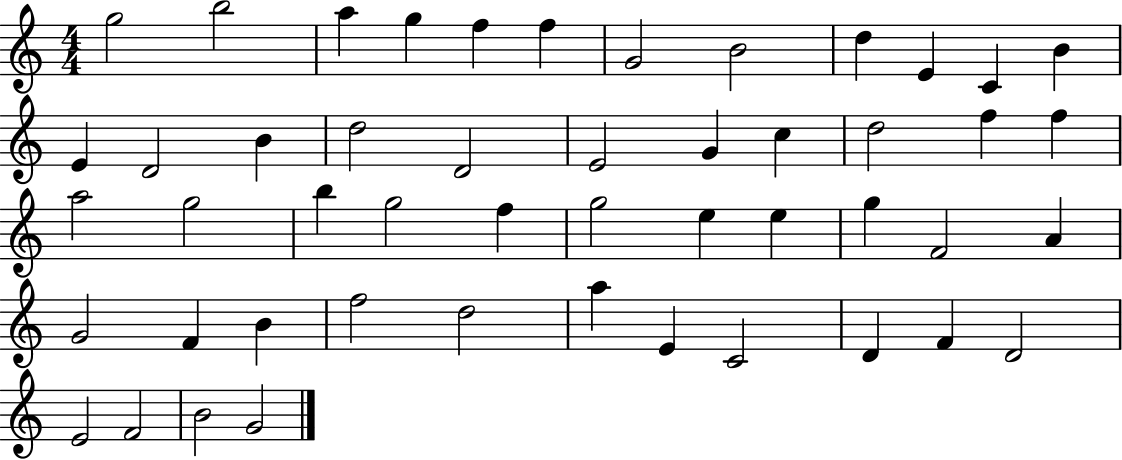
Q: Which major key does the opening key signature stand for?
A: C major